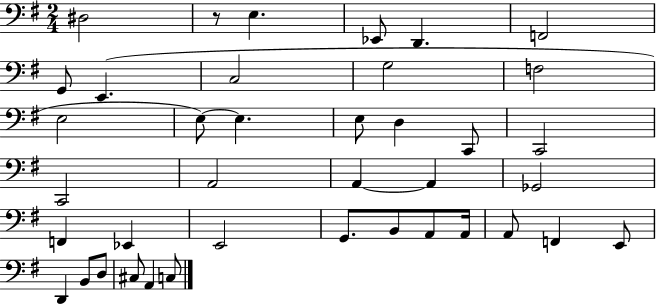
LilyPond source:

{
  \clef bass
  \numericTimeSignature
  \time 2/4
  \key g \major
  dis2 | r8 e4. | ees,8 d,4. | f,2 | \break g,8 e,4.( | c2 | g2 | f2 | \break e2 | e8~) e4. | e8 d4 c,8 | c,2 | \break c,2 | a,2 | a,4~ a,4 | ges,2 | \break f,4 ees,4 | e,2 | g,8. b,8 a,8 a,16 | a,8 f,4 e,8 | \break d,4 b,8 d8 | cis8 a,4 c8 | \bar "|."
}